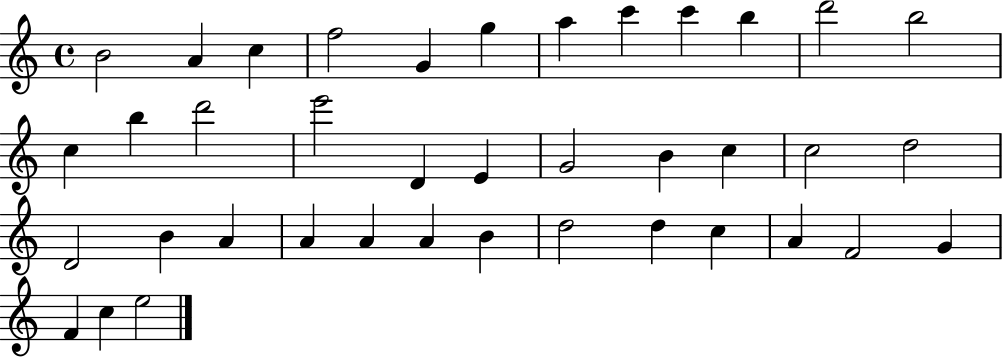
{
  \clef treble
  \time 4/4
  \defaultTimeSignature
  \key c \major
  b'2 a'4 c''4 | f''2 g'4 g''4 | a''4 c'''4 c'''4 b''4 | d'''2 b''2 | \break c''4 b''4 d'''2 | e'''2 d'4 e'4 | g'2 b'4 c''4 | c''2 d''2 | \break d'2 b'4 a'4 | a'4 a'4 a'4 b'4 | d''2 d''4 c''4 | a'4 f'2 g'4 | \break f'4 c''4 e''2 | \bar "|."
}